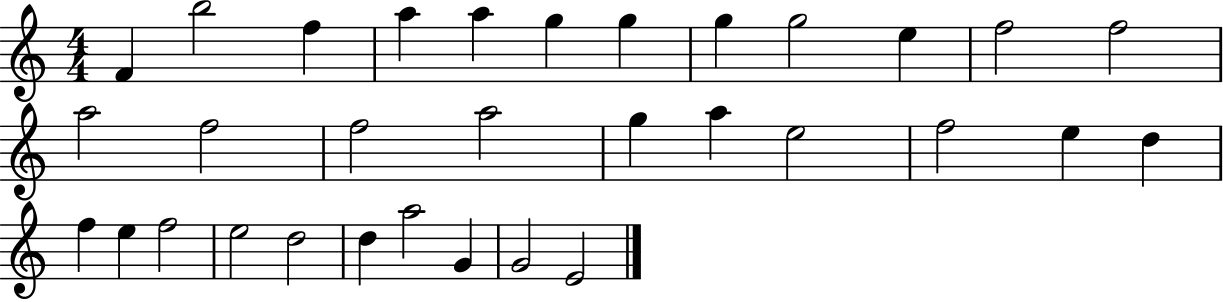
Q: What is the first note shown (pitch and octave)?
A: F4